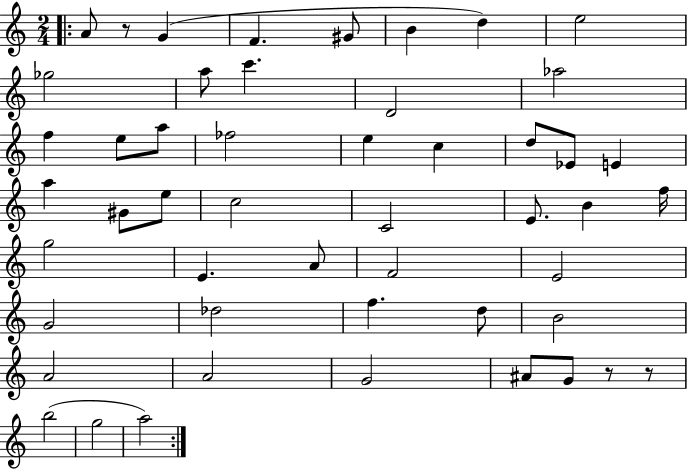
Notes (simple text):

A4/e R/e G4/q F4/q. G#4/e B4/q D5/q E5/h Gb5/h A5/e C6/q. D4/h Ab5/h F5/q E5/e A5/e Fb5/h E5/q C5/q D5/e Eb4/e E4/q A5/q G#4/e E5/e C5/h C4/h E4/e. B4/q F5/s G5/h E4/q. A4/e F4/h E4/h G4/h Db5/h F5/q. D5/e B4/h A4/h A4/h G4/h A#4/e G4/e R/e R/e B5/h G5/h A5/h